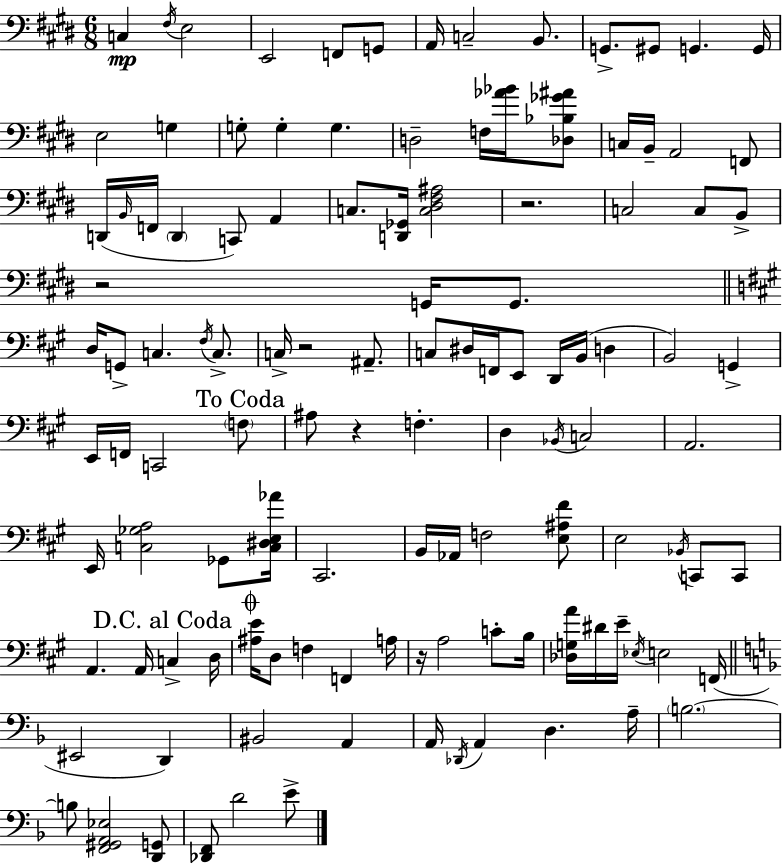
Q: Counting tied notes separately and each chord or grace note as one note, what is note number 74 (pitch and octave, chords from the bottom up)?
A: F3